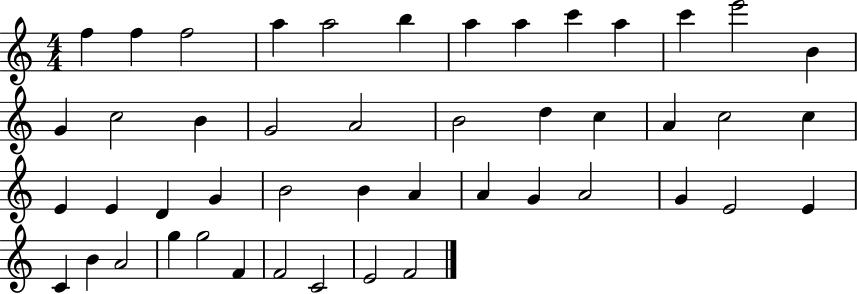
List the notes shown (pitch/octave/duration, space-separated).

F5/q F5/q F5/h A5/q A5/h B5/q A5/q A5/q C6/q A5/q C6/q E6/h B4/q G4/q C5/h B4/q G4/h A4/h B4/h D5/q C5/q A4/q C5/h C5/q E4/q E4/q D4/q G4/q B4/h B4/q A4/q A4/q G4/q A4/h G4/q E4/h E4/q C4/q B4/q A4/h G5/q G5/h F4/q F4/h C4/h E4/h F4/h